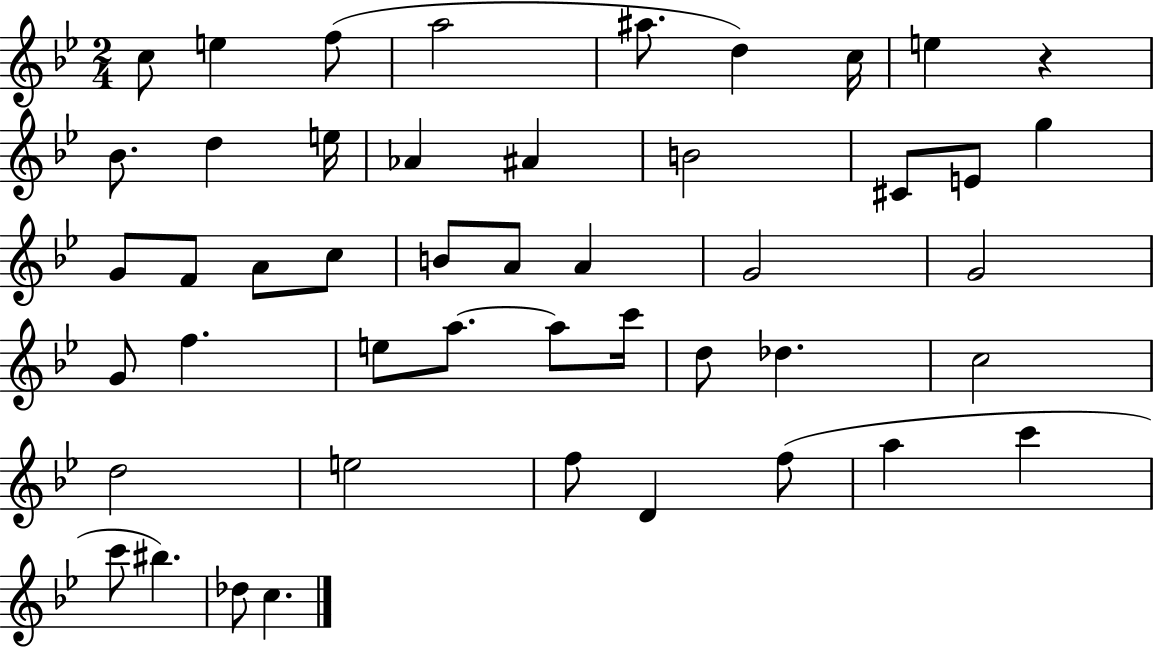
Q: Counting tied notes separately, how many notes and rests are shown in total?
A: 47